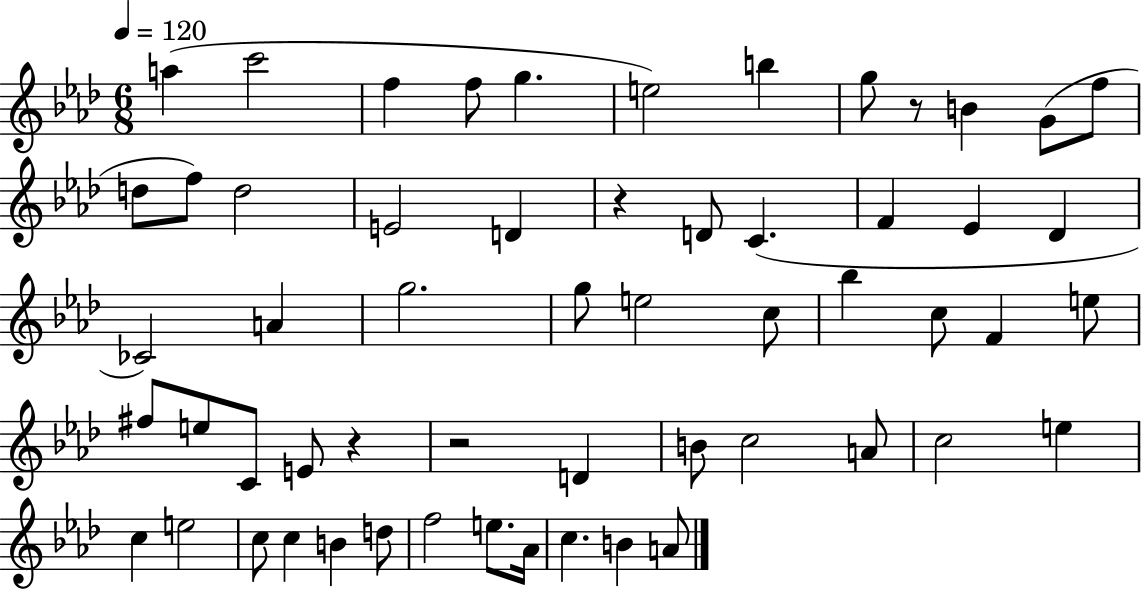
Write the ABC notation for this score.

X:1
T:
M:6/8
L:1/8
Q:1/4=120
K:Ab
(=a2 c'4 | f2 f g3 | =e4) =b2 | g z =B2 (G f |
=d f) =d4 | =E4 =D2 | z2 =D (C3 | F2 E2 D2 |
_C4) =A2 | g6 | g =e4 c | b2 c F2 =e |
^f =e C =E z2 | z4 =D2 | =B c4 =A | c4 =e2 |
c2 =e4 | c c2 =B2 =d | f4 =e3/2 A/2 | c3 =B2 =A |]